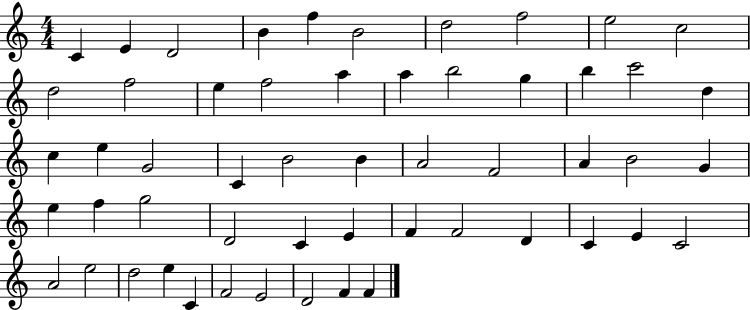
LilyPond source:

{
  \clef treble
  \numericTimeSignature
  \time 4/4
  \key c \major
  c'4 e'4 d'2 | b'4 f''4 b'2 | d''2 f''2 | e''2 c''2 | \break d''2 f''2 | e''4 f''2 a''4 | a''4 b''2 g''4 | b''4 c'''2 d''4 | \break c''4 e''4 g'2 | c'4 b'2 b'4 | a'2 f'2 | a'4 b'2 g'4 | \break e''4 f''4 g''2 | d'2 c'4 e'4 | f'4 f'2 d'4 | c'4 e'4 c'2 | \break a'2 e''2 | d''2 e''4 c'4 | f'2 e'2 | d'2 f'4 f'4 | \break \bar "|."
}